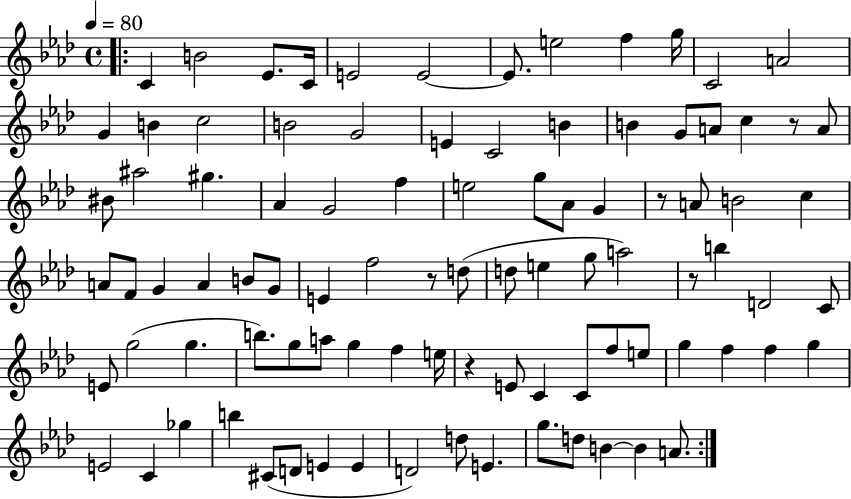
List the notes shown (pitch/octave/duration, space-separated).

C4/q B4/h Eb4/e. C4/s E4/h E4/h E4/e. E5/h F5/q G5/s C4/h A4/h G4/q B4/q C5/h B4/h G4/h E4/q C4/h B4/q B4/q G4/e A4/e C5/q R/e A4/e B#4/e A#5/h G#5/q. Ab4/q G4/h F5/q E5/h G5/e Ab4/e G4/q R/e A4/e B4/h C5/q A4/e F4/e G4/q A4/q B4/e G4/e E4/q F5/h R/e D5/e D5/e E5/q G5/e A5/h R/e B5/q D4/h C4/e E4/e G5/h G5/q. B5/e. G5/e A5/e G5/q F5/q E5/s R/q E4/e C4/q C4/e F5/e E5/e G5/q F5/q F5/q G5/q E4/h C4/q Gb5/q B5/q C#4/e D4/e E4/q E4/q D4/h D5/e E4/q. G5/e. D5/e B4/q B4/q A4/e.